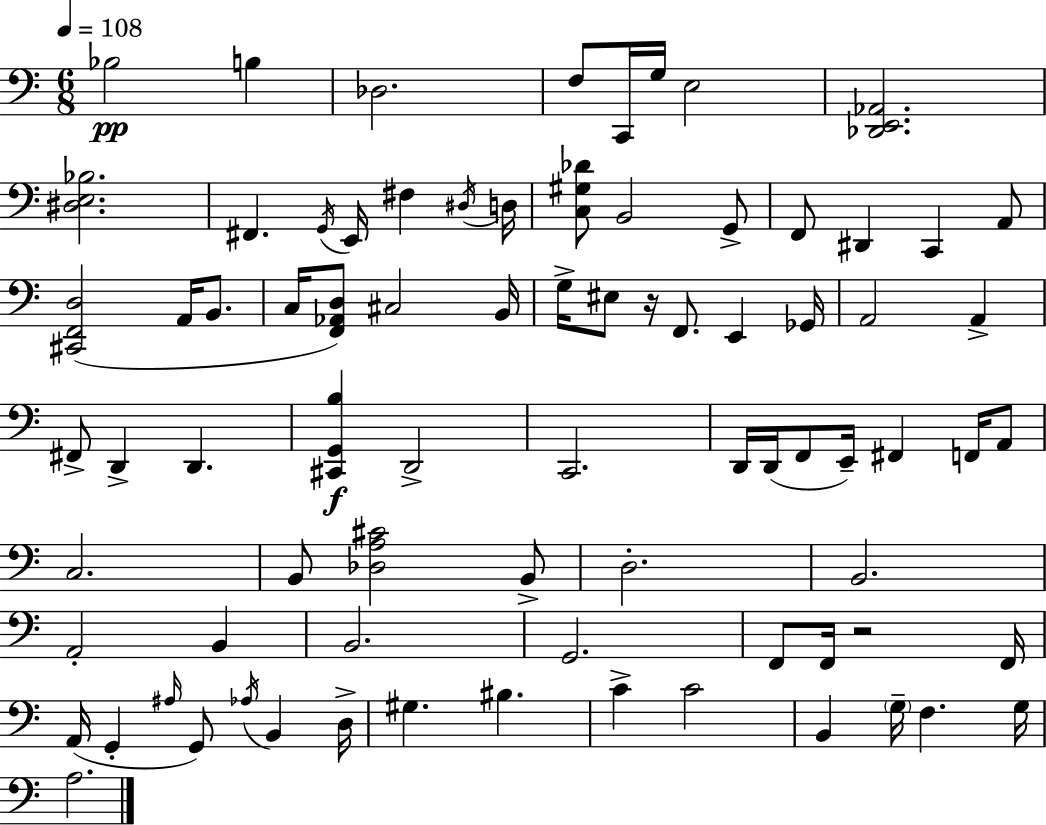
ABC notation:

X:1
T:
M:6/8
L:1/8
Q:1/4=108
K:C clef=bass
!pp!_B,4 =B,2 | _D,6 | F, C,,/2 G,/2 E,4 | [_D,,E,,_A,,]6 |
[^D,E,_B,]6 | ^F,,3 {/G,,/2} E,,/2 ^F,2 {/^D,/2} =D,/2 | [C,^G,_D] B,,4 !accent!=G,, | F,, ^D,,2 C,,2 A,, |
([^C,,F,,D,]4 A,,/2 B,,3/2 | C,/2 [F,,_A,,D,]) ^C,4 B,,/2 | !accent!G,/2 ^E, z/2 F,,3/2 =E,,2 _G,,/2 | A,,4 !accent!A,,2 |
!accent!^F,, !accent!D,,2 D,,3 | !f![^C,,G,,B,]2 !accent!D,,4 | C,,6 | D,,/2 (D,,/2 F,, !tenuto!E,,/2) ^F,,2 =F,,/2 A,, |
C,6 | B,, [_D,A,^C]4 !accent!B,, | .D,6 | B,,6 |
.A,,4 B,,2 | B,,6 | G,,6 | F,, F,,/2 z4 F,,/2 |
(A,,/2 .G,,2 {^A,/2} G,,) {/_A,/2} B,,2 !accent!D,/2 | ^G,3 ^B,3 | !accent!C2 C4 | B,,2 !tenuto!G,/2 F,3 G,/2 |
A,6 |]